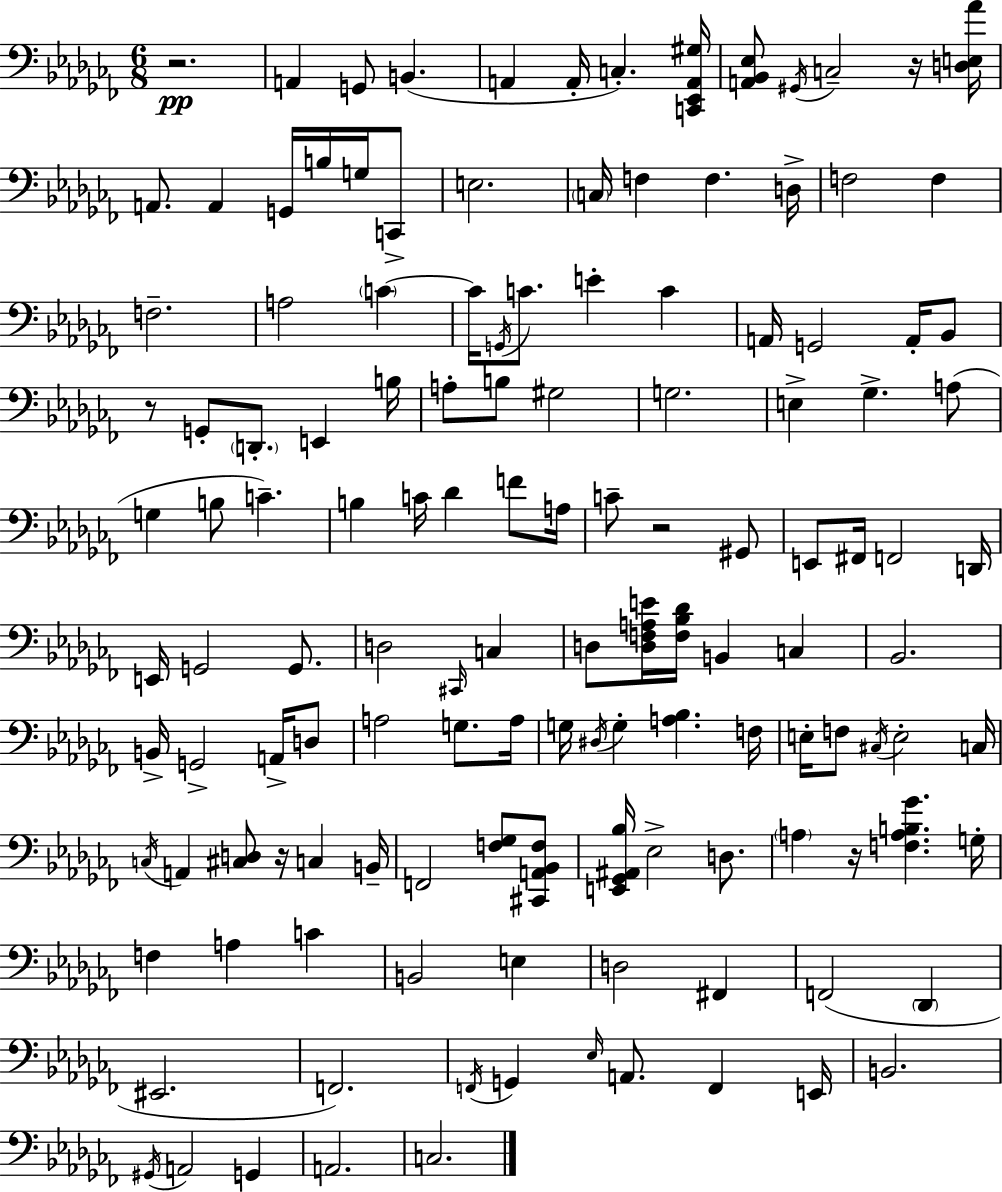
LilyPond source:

{
  \clef bass
  \numericTimeSignature
  \time 6/8
  \key aes \minor
  r2.\pp | a,4 g,8 b,4.( | a,4 a,16-. c4.-.) <c, ees, a, gis>16 | <a, bes, ees>8 \acciaccatura { gis,16 } c2-- r16 <d e aes'>16 | \break a,8. a,4 g,16 b16 g16 c,8-> | e2. | \parenthesize c16 f4 f4. d16-> | f2 f4 | \break f2.-- | a2 \parenthesize c'4~ | c'16 \acciaccatura { g,16 } c'8. e'4-. c'4 | a,16 g,2 a,16-. bes,8 | \break r8 g,8-. \parenthesize d,8.-. e,4 b16 | a8-. b8 gis2 | g2. | e4-> ges4.-> a8( | \break g4 b8 c'4.--) | b4 c'16 des'4 f'8 a16 | c'8-- r2 gis,8 | e,8 fis,16 f,2 d,16 | \break e,16 g,2 g,8. | d2 \grace { cis,16 } c4 | d8 <d f a e'>16 <f bes des'>16 b,4 c4 | bes,2. | \break b,16-> g,2-> a,16-> d8 | a2 g8. a16 | g16 \acciaccatura { dis16 } g4-. <a bes>4. f16 | e16-. f8 \acciaccatura { cis16 } e2-. c16 | \break \acciaccatura { c16 } a,4 <cis d>8 r16 c4 b,16-- | f,2 <f ges>8 <cis, a, bes, f>8 | <e, ges, ais, bes>16 ees2-> d8. | \parenthesize a4 r16 <f a b ges'>4. g16-. | \break f4 a4 c'4 | b,2 e4 | d2 fis,4 | f,2( \parenthesize des,4 | \break eis,2. | f,2.) | \acciaccatura { f,16 } g,4 \grace { ees16 } a,8. f,4 e,16 | b,2. | \break \acciaccatura { gis,16 } a,2 g,4 | a,2. | c2. | \bar "|."
}